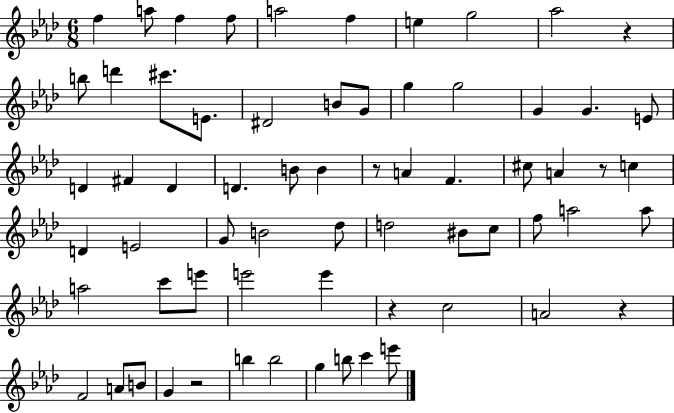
F5/q A5/e F5/q F5/e A5/h F5/q E5/q G5/h Ab5/h R/q B5/e D6/q C#6/e. E4/e. D#4/h B4/e G4/e G5/q G5/h G4/q G4/q. E4/e D4/q F#4/q D4/q D4/q. B4/e B4/q R/e A4/q F4/q. C#5/e A4/q R/e C5/q D4/q E4/h G4/e B4/h Db5/e D5/h B#4/e C5/e F5/e A5/h A5/e A5/h C6/e E6/e E6/h E6/q R/q C5/h A4/h R/q F4/h A4/e B4/e G4/q R/h B5/q B5/h G5/q B5/e C6/q E6/e